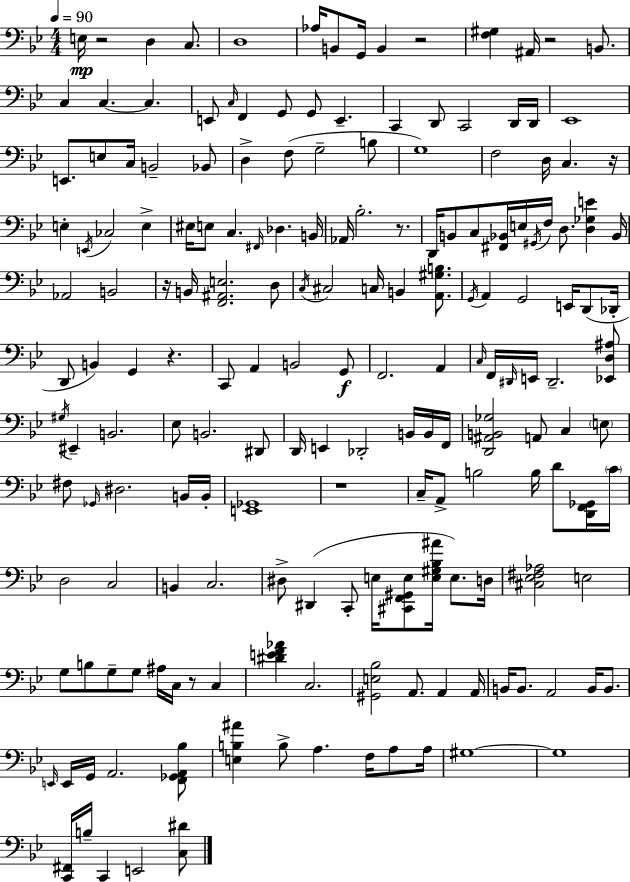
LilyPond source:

{
  \clef bass
  \numericTimeSignature
  \time 4/4
  \key g \minor
  \tempo 4 = 90
  e16\mp r2 d4 c8. | d1 | aes16 b,8 g,16 b,4 r2 | <f gis>4 ais,16 r2 b,8. | \break c4 c4.~ c4. | e,8 \grace { c16 } f,4 g,8 g,8 e,4.-- | c,4 d,8 c,2 d,16 d,16 | ees,1 | \break e,8. e8 c16 b,2-- bes,8 | d4-> f8( g2-- b8 | g1) | f2 d16 c4. r16 | \break e4-. \acciaccatura { e,16 } ces2 e4-> | eis16 e8 c4. \grace { fis,16 } des4. b,16 | aes,16 bes2.-. r8. | d,16 b,8 c8 <fis, bes,>16 e16 \acciaccatura { gis,16 } f16 d8. <d ges e'>4 bes,16 | \break aes,2 b,2 | r16 b,16 <f, ais, e>2. d8 | \acciaccatura { c16 } cis2 c16 b,4 <a, gis b>8. | \acciaccatura { g,16 } a,4 g,2 e,16 d,8( des,16-. | \break d,8 b,4) g,4 r4. | c,8 a,4 b,2 g,8\f | f,2. a,4 | \grace { c16 } f,16 \grace { dis,16 } e,16 dis,2.-- <ees, d ais>8 | \break \acciaccatura { gis16 } eis,4-- b,2. | ees8 b,2. dis,8 | d,16 e,4 des,2-. b,16 b,16 f,16 | <d, ais, b, ges>2 a,8 c4 \parenthesize e8 | \break fis8 \grace { ges,16 } dis2. b,16 b,16-. | <e, ges,>1 | r1 | c16-- a,8-> b2 b16 d'8 <d, f, ges,>16 \parenthesize c'16 | \break d2 c2 | b,4 c2. | dis8-> dis,4( c,8-. e16 <cis, f, gis, e>8 <e gis bes ais'>16 e8.) d16 | <cis ees fis aes>2 e2 | \break g8 b8 g8-- g8 ais16 c16 r8 c4 | <dis' e' f' aes'>4 c2. | <gis, e bes>2 a,8. a,4 a,16 | b,16 b,8. a,2 b,16 b,8. | \break \grace { e,16 } e,16 g,16 a,2. <f, ges, a, bes>8 | <e b ais'>4 b8-> a4. f16 a8 a16 | gis1~ | gis1 | \break <c, fis,>16 b16-- c,4 e,2 <c dis'>8 | \bar "|."
}